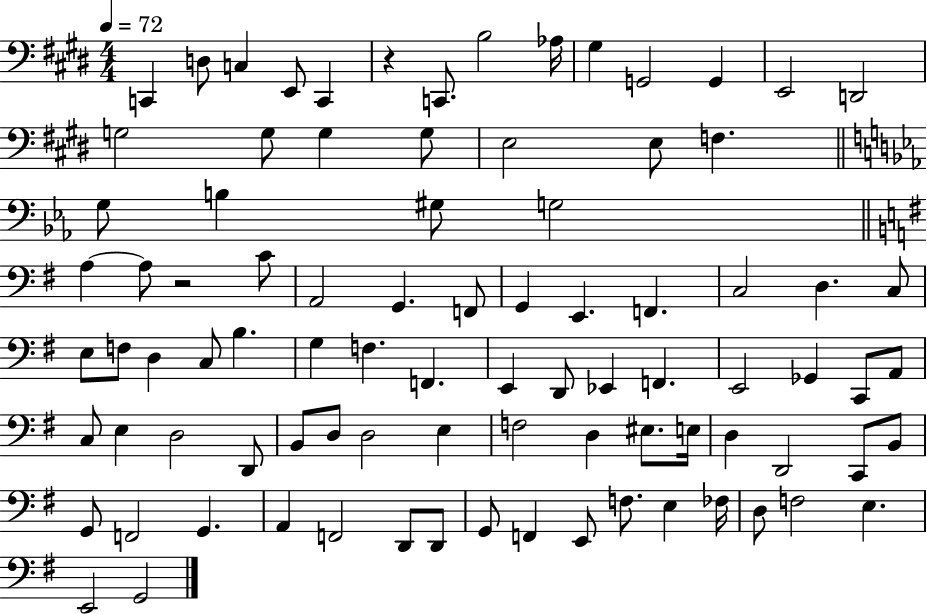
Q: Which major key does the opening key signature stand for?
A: E major